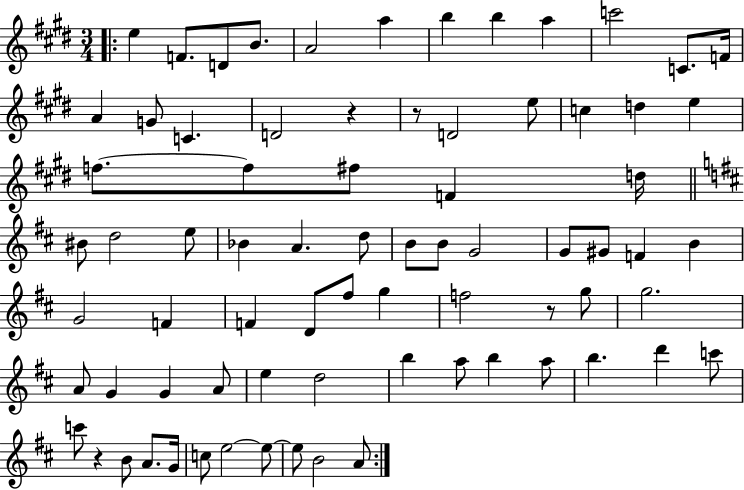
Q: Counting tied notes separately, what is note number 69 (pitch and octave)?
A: E5